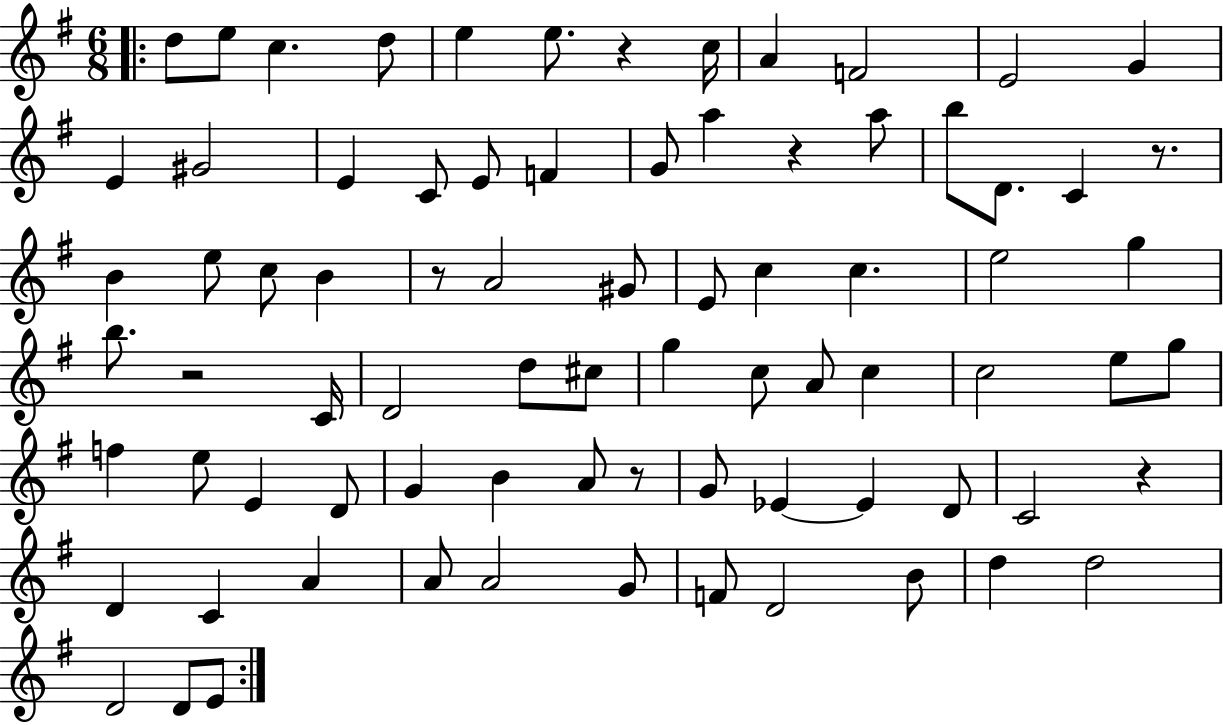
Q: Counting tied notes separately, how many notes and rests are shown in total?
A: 79